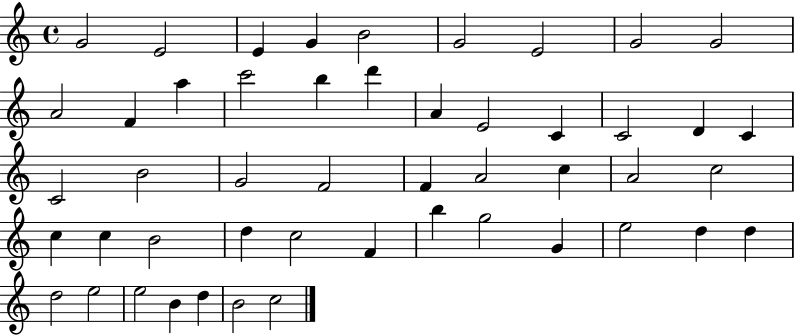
X:1
T:
M:C
L:1/8
K:C
G4 E4 | E2 G2 B4 | G4 E4 | G4 G4 |
A4 F2 a2 | c'4 b2 d'2 | A2 E4 C2 | C4 D2 C2 |
C4 B4 | G4 F4 | F2 A4 c2 | A4 c4 |
c2 c2 B4 | d2 c4 F2 | b2 g4 G2 | e4 d2 d2 |
d4 e4 | e4 B2 d2 | B4 c4 |]